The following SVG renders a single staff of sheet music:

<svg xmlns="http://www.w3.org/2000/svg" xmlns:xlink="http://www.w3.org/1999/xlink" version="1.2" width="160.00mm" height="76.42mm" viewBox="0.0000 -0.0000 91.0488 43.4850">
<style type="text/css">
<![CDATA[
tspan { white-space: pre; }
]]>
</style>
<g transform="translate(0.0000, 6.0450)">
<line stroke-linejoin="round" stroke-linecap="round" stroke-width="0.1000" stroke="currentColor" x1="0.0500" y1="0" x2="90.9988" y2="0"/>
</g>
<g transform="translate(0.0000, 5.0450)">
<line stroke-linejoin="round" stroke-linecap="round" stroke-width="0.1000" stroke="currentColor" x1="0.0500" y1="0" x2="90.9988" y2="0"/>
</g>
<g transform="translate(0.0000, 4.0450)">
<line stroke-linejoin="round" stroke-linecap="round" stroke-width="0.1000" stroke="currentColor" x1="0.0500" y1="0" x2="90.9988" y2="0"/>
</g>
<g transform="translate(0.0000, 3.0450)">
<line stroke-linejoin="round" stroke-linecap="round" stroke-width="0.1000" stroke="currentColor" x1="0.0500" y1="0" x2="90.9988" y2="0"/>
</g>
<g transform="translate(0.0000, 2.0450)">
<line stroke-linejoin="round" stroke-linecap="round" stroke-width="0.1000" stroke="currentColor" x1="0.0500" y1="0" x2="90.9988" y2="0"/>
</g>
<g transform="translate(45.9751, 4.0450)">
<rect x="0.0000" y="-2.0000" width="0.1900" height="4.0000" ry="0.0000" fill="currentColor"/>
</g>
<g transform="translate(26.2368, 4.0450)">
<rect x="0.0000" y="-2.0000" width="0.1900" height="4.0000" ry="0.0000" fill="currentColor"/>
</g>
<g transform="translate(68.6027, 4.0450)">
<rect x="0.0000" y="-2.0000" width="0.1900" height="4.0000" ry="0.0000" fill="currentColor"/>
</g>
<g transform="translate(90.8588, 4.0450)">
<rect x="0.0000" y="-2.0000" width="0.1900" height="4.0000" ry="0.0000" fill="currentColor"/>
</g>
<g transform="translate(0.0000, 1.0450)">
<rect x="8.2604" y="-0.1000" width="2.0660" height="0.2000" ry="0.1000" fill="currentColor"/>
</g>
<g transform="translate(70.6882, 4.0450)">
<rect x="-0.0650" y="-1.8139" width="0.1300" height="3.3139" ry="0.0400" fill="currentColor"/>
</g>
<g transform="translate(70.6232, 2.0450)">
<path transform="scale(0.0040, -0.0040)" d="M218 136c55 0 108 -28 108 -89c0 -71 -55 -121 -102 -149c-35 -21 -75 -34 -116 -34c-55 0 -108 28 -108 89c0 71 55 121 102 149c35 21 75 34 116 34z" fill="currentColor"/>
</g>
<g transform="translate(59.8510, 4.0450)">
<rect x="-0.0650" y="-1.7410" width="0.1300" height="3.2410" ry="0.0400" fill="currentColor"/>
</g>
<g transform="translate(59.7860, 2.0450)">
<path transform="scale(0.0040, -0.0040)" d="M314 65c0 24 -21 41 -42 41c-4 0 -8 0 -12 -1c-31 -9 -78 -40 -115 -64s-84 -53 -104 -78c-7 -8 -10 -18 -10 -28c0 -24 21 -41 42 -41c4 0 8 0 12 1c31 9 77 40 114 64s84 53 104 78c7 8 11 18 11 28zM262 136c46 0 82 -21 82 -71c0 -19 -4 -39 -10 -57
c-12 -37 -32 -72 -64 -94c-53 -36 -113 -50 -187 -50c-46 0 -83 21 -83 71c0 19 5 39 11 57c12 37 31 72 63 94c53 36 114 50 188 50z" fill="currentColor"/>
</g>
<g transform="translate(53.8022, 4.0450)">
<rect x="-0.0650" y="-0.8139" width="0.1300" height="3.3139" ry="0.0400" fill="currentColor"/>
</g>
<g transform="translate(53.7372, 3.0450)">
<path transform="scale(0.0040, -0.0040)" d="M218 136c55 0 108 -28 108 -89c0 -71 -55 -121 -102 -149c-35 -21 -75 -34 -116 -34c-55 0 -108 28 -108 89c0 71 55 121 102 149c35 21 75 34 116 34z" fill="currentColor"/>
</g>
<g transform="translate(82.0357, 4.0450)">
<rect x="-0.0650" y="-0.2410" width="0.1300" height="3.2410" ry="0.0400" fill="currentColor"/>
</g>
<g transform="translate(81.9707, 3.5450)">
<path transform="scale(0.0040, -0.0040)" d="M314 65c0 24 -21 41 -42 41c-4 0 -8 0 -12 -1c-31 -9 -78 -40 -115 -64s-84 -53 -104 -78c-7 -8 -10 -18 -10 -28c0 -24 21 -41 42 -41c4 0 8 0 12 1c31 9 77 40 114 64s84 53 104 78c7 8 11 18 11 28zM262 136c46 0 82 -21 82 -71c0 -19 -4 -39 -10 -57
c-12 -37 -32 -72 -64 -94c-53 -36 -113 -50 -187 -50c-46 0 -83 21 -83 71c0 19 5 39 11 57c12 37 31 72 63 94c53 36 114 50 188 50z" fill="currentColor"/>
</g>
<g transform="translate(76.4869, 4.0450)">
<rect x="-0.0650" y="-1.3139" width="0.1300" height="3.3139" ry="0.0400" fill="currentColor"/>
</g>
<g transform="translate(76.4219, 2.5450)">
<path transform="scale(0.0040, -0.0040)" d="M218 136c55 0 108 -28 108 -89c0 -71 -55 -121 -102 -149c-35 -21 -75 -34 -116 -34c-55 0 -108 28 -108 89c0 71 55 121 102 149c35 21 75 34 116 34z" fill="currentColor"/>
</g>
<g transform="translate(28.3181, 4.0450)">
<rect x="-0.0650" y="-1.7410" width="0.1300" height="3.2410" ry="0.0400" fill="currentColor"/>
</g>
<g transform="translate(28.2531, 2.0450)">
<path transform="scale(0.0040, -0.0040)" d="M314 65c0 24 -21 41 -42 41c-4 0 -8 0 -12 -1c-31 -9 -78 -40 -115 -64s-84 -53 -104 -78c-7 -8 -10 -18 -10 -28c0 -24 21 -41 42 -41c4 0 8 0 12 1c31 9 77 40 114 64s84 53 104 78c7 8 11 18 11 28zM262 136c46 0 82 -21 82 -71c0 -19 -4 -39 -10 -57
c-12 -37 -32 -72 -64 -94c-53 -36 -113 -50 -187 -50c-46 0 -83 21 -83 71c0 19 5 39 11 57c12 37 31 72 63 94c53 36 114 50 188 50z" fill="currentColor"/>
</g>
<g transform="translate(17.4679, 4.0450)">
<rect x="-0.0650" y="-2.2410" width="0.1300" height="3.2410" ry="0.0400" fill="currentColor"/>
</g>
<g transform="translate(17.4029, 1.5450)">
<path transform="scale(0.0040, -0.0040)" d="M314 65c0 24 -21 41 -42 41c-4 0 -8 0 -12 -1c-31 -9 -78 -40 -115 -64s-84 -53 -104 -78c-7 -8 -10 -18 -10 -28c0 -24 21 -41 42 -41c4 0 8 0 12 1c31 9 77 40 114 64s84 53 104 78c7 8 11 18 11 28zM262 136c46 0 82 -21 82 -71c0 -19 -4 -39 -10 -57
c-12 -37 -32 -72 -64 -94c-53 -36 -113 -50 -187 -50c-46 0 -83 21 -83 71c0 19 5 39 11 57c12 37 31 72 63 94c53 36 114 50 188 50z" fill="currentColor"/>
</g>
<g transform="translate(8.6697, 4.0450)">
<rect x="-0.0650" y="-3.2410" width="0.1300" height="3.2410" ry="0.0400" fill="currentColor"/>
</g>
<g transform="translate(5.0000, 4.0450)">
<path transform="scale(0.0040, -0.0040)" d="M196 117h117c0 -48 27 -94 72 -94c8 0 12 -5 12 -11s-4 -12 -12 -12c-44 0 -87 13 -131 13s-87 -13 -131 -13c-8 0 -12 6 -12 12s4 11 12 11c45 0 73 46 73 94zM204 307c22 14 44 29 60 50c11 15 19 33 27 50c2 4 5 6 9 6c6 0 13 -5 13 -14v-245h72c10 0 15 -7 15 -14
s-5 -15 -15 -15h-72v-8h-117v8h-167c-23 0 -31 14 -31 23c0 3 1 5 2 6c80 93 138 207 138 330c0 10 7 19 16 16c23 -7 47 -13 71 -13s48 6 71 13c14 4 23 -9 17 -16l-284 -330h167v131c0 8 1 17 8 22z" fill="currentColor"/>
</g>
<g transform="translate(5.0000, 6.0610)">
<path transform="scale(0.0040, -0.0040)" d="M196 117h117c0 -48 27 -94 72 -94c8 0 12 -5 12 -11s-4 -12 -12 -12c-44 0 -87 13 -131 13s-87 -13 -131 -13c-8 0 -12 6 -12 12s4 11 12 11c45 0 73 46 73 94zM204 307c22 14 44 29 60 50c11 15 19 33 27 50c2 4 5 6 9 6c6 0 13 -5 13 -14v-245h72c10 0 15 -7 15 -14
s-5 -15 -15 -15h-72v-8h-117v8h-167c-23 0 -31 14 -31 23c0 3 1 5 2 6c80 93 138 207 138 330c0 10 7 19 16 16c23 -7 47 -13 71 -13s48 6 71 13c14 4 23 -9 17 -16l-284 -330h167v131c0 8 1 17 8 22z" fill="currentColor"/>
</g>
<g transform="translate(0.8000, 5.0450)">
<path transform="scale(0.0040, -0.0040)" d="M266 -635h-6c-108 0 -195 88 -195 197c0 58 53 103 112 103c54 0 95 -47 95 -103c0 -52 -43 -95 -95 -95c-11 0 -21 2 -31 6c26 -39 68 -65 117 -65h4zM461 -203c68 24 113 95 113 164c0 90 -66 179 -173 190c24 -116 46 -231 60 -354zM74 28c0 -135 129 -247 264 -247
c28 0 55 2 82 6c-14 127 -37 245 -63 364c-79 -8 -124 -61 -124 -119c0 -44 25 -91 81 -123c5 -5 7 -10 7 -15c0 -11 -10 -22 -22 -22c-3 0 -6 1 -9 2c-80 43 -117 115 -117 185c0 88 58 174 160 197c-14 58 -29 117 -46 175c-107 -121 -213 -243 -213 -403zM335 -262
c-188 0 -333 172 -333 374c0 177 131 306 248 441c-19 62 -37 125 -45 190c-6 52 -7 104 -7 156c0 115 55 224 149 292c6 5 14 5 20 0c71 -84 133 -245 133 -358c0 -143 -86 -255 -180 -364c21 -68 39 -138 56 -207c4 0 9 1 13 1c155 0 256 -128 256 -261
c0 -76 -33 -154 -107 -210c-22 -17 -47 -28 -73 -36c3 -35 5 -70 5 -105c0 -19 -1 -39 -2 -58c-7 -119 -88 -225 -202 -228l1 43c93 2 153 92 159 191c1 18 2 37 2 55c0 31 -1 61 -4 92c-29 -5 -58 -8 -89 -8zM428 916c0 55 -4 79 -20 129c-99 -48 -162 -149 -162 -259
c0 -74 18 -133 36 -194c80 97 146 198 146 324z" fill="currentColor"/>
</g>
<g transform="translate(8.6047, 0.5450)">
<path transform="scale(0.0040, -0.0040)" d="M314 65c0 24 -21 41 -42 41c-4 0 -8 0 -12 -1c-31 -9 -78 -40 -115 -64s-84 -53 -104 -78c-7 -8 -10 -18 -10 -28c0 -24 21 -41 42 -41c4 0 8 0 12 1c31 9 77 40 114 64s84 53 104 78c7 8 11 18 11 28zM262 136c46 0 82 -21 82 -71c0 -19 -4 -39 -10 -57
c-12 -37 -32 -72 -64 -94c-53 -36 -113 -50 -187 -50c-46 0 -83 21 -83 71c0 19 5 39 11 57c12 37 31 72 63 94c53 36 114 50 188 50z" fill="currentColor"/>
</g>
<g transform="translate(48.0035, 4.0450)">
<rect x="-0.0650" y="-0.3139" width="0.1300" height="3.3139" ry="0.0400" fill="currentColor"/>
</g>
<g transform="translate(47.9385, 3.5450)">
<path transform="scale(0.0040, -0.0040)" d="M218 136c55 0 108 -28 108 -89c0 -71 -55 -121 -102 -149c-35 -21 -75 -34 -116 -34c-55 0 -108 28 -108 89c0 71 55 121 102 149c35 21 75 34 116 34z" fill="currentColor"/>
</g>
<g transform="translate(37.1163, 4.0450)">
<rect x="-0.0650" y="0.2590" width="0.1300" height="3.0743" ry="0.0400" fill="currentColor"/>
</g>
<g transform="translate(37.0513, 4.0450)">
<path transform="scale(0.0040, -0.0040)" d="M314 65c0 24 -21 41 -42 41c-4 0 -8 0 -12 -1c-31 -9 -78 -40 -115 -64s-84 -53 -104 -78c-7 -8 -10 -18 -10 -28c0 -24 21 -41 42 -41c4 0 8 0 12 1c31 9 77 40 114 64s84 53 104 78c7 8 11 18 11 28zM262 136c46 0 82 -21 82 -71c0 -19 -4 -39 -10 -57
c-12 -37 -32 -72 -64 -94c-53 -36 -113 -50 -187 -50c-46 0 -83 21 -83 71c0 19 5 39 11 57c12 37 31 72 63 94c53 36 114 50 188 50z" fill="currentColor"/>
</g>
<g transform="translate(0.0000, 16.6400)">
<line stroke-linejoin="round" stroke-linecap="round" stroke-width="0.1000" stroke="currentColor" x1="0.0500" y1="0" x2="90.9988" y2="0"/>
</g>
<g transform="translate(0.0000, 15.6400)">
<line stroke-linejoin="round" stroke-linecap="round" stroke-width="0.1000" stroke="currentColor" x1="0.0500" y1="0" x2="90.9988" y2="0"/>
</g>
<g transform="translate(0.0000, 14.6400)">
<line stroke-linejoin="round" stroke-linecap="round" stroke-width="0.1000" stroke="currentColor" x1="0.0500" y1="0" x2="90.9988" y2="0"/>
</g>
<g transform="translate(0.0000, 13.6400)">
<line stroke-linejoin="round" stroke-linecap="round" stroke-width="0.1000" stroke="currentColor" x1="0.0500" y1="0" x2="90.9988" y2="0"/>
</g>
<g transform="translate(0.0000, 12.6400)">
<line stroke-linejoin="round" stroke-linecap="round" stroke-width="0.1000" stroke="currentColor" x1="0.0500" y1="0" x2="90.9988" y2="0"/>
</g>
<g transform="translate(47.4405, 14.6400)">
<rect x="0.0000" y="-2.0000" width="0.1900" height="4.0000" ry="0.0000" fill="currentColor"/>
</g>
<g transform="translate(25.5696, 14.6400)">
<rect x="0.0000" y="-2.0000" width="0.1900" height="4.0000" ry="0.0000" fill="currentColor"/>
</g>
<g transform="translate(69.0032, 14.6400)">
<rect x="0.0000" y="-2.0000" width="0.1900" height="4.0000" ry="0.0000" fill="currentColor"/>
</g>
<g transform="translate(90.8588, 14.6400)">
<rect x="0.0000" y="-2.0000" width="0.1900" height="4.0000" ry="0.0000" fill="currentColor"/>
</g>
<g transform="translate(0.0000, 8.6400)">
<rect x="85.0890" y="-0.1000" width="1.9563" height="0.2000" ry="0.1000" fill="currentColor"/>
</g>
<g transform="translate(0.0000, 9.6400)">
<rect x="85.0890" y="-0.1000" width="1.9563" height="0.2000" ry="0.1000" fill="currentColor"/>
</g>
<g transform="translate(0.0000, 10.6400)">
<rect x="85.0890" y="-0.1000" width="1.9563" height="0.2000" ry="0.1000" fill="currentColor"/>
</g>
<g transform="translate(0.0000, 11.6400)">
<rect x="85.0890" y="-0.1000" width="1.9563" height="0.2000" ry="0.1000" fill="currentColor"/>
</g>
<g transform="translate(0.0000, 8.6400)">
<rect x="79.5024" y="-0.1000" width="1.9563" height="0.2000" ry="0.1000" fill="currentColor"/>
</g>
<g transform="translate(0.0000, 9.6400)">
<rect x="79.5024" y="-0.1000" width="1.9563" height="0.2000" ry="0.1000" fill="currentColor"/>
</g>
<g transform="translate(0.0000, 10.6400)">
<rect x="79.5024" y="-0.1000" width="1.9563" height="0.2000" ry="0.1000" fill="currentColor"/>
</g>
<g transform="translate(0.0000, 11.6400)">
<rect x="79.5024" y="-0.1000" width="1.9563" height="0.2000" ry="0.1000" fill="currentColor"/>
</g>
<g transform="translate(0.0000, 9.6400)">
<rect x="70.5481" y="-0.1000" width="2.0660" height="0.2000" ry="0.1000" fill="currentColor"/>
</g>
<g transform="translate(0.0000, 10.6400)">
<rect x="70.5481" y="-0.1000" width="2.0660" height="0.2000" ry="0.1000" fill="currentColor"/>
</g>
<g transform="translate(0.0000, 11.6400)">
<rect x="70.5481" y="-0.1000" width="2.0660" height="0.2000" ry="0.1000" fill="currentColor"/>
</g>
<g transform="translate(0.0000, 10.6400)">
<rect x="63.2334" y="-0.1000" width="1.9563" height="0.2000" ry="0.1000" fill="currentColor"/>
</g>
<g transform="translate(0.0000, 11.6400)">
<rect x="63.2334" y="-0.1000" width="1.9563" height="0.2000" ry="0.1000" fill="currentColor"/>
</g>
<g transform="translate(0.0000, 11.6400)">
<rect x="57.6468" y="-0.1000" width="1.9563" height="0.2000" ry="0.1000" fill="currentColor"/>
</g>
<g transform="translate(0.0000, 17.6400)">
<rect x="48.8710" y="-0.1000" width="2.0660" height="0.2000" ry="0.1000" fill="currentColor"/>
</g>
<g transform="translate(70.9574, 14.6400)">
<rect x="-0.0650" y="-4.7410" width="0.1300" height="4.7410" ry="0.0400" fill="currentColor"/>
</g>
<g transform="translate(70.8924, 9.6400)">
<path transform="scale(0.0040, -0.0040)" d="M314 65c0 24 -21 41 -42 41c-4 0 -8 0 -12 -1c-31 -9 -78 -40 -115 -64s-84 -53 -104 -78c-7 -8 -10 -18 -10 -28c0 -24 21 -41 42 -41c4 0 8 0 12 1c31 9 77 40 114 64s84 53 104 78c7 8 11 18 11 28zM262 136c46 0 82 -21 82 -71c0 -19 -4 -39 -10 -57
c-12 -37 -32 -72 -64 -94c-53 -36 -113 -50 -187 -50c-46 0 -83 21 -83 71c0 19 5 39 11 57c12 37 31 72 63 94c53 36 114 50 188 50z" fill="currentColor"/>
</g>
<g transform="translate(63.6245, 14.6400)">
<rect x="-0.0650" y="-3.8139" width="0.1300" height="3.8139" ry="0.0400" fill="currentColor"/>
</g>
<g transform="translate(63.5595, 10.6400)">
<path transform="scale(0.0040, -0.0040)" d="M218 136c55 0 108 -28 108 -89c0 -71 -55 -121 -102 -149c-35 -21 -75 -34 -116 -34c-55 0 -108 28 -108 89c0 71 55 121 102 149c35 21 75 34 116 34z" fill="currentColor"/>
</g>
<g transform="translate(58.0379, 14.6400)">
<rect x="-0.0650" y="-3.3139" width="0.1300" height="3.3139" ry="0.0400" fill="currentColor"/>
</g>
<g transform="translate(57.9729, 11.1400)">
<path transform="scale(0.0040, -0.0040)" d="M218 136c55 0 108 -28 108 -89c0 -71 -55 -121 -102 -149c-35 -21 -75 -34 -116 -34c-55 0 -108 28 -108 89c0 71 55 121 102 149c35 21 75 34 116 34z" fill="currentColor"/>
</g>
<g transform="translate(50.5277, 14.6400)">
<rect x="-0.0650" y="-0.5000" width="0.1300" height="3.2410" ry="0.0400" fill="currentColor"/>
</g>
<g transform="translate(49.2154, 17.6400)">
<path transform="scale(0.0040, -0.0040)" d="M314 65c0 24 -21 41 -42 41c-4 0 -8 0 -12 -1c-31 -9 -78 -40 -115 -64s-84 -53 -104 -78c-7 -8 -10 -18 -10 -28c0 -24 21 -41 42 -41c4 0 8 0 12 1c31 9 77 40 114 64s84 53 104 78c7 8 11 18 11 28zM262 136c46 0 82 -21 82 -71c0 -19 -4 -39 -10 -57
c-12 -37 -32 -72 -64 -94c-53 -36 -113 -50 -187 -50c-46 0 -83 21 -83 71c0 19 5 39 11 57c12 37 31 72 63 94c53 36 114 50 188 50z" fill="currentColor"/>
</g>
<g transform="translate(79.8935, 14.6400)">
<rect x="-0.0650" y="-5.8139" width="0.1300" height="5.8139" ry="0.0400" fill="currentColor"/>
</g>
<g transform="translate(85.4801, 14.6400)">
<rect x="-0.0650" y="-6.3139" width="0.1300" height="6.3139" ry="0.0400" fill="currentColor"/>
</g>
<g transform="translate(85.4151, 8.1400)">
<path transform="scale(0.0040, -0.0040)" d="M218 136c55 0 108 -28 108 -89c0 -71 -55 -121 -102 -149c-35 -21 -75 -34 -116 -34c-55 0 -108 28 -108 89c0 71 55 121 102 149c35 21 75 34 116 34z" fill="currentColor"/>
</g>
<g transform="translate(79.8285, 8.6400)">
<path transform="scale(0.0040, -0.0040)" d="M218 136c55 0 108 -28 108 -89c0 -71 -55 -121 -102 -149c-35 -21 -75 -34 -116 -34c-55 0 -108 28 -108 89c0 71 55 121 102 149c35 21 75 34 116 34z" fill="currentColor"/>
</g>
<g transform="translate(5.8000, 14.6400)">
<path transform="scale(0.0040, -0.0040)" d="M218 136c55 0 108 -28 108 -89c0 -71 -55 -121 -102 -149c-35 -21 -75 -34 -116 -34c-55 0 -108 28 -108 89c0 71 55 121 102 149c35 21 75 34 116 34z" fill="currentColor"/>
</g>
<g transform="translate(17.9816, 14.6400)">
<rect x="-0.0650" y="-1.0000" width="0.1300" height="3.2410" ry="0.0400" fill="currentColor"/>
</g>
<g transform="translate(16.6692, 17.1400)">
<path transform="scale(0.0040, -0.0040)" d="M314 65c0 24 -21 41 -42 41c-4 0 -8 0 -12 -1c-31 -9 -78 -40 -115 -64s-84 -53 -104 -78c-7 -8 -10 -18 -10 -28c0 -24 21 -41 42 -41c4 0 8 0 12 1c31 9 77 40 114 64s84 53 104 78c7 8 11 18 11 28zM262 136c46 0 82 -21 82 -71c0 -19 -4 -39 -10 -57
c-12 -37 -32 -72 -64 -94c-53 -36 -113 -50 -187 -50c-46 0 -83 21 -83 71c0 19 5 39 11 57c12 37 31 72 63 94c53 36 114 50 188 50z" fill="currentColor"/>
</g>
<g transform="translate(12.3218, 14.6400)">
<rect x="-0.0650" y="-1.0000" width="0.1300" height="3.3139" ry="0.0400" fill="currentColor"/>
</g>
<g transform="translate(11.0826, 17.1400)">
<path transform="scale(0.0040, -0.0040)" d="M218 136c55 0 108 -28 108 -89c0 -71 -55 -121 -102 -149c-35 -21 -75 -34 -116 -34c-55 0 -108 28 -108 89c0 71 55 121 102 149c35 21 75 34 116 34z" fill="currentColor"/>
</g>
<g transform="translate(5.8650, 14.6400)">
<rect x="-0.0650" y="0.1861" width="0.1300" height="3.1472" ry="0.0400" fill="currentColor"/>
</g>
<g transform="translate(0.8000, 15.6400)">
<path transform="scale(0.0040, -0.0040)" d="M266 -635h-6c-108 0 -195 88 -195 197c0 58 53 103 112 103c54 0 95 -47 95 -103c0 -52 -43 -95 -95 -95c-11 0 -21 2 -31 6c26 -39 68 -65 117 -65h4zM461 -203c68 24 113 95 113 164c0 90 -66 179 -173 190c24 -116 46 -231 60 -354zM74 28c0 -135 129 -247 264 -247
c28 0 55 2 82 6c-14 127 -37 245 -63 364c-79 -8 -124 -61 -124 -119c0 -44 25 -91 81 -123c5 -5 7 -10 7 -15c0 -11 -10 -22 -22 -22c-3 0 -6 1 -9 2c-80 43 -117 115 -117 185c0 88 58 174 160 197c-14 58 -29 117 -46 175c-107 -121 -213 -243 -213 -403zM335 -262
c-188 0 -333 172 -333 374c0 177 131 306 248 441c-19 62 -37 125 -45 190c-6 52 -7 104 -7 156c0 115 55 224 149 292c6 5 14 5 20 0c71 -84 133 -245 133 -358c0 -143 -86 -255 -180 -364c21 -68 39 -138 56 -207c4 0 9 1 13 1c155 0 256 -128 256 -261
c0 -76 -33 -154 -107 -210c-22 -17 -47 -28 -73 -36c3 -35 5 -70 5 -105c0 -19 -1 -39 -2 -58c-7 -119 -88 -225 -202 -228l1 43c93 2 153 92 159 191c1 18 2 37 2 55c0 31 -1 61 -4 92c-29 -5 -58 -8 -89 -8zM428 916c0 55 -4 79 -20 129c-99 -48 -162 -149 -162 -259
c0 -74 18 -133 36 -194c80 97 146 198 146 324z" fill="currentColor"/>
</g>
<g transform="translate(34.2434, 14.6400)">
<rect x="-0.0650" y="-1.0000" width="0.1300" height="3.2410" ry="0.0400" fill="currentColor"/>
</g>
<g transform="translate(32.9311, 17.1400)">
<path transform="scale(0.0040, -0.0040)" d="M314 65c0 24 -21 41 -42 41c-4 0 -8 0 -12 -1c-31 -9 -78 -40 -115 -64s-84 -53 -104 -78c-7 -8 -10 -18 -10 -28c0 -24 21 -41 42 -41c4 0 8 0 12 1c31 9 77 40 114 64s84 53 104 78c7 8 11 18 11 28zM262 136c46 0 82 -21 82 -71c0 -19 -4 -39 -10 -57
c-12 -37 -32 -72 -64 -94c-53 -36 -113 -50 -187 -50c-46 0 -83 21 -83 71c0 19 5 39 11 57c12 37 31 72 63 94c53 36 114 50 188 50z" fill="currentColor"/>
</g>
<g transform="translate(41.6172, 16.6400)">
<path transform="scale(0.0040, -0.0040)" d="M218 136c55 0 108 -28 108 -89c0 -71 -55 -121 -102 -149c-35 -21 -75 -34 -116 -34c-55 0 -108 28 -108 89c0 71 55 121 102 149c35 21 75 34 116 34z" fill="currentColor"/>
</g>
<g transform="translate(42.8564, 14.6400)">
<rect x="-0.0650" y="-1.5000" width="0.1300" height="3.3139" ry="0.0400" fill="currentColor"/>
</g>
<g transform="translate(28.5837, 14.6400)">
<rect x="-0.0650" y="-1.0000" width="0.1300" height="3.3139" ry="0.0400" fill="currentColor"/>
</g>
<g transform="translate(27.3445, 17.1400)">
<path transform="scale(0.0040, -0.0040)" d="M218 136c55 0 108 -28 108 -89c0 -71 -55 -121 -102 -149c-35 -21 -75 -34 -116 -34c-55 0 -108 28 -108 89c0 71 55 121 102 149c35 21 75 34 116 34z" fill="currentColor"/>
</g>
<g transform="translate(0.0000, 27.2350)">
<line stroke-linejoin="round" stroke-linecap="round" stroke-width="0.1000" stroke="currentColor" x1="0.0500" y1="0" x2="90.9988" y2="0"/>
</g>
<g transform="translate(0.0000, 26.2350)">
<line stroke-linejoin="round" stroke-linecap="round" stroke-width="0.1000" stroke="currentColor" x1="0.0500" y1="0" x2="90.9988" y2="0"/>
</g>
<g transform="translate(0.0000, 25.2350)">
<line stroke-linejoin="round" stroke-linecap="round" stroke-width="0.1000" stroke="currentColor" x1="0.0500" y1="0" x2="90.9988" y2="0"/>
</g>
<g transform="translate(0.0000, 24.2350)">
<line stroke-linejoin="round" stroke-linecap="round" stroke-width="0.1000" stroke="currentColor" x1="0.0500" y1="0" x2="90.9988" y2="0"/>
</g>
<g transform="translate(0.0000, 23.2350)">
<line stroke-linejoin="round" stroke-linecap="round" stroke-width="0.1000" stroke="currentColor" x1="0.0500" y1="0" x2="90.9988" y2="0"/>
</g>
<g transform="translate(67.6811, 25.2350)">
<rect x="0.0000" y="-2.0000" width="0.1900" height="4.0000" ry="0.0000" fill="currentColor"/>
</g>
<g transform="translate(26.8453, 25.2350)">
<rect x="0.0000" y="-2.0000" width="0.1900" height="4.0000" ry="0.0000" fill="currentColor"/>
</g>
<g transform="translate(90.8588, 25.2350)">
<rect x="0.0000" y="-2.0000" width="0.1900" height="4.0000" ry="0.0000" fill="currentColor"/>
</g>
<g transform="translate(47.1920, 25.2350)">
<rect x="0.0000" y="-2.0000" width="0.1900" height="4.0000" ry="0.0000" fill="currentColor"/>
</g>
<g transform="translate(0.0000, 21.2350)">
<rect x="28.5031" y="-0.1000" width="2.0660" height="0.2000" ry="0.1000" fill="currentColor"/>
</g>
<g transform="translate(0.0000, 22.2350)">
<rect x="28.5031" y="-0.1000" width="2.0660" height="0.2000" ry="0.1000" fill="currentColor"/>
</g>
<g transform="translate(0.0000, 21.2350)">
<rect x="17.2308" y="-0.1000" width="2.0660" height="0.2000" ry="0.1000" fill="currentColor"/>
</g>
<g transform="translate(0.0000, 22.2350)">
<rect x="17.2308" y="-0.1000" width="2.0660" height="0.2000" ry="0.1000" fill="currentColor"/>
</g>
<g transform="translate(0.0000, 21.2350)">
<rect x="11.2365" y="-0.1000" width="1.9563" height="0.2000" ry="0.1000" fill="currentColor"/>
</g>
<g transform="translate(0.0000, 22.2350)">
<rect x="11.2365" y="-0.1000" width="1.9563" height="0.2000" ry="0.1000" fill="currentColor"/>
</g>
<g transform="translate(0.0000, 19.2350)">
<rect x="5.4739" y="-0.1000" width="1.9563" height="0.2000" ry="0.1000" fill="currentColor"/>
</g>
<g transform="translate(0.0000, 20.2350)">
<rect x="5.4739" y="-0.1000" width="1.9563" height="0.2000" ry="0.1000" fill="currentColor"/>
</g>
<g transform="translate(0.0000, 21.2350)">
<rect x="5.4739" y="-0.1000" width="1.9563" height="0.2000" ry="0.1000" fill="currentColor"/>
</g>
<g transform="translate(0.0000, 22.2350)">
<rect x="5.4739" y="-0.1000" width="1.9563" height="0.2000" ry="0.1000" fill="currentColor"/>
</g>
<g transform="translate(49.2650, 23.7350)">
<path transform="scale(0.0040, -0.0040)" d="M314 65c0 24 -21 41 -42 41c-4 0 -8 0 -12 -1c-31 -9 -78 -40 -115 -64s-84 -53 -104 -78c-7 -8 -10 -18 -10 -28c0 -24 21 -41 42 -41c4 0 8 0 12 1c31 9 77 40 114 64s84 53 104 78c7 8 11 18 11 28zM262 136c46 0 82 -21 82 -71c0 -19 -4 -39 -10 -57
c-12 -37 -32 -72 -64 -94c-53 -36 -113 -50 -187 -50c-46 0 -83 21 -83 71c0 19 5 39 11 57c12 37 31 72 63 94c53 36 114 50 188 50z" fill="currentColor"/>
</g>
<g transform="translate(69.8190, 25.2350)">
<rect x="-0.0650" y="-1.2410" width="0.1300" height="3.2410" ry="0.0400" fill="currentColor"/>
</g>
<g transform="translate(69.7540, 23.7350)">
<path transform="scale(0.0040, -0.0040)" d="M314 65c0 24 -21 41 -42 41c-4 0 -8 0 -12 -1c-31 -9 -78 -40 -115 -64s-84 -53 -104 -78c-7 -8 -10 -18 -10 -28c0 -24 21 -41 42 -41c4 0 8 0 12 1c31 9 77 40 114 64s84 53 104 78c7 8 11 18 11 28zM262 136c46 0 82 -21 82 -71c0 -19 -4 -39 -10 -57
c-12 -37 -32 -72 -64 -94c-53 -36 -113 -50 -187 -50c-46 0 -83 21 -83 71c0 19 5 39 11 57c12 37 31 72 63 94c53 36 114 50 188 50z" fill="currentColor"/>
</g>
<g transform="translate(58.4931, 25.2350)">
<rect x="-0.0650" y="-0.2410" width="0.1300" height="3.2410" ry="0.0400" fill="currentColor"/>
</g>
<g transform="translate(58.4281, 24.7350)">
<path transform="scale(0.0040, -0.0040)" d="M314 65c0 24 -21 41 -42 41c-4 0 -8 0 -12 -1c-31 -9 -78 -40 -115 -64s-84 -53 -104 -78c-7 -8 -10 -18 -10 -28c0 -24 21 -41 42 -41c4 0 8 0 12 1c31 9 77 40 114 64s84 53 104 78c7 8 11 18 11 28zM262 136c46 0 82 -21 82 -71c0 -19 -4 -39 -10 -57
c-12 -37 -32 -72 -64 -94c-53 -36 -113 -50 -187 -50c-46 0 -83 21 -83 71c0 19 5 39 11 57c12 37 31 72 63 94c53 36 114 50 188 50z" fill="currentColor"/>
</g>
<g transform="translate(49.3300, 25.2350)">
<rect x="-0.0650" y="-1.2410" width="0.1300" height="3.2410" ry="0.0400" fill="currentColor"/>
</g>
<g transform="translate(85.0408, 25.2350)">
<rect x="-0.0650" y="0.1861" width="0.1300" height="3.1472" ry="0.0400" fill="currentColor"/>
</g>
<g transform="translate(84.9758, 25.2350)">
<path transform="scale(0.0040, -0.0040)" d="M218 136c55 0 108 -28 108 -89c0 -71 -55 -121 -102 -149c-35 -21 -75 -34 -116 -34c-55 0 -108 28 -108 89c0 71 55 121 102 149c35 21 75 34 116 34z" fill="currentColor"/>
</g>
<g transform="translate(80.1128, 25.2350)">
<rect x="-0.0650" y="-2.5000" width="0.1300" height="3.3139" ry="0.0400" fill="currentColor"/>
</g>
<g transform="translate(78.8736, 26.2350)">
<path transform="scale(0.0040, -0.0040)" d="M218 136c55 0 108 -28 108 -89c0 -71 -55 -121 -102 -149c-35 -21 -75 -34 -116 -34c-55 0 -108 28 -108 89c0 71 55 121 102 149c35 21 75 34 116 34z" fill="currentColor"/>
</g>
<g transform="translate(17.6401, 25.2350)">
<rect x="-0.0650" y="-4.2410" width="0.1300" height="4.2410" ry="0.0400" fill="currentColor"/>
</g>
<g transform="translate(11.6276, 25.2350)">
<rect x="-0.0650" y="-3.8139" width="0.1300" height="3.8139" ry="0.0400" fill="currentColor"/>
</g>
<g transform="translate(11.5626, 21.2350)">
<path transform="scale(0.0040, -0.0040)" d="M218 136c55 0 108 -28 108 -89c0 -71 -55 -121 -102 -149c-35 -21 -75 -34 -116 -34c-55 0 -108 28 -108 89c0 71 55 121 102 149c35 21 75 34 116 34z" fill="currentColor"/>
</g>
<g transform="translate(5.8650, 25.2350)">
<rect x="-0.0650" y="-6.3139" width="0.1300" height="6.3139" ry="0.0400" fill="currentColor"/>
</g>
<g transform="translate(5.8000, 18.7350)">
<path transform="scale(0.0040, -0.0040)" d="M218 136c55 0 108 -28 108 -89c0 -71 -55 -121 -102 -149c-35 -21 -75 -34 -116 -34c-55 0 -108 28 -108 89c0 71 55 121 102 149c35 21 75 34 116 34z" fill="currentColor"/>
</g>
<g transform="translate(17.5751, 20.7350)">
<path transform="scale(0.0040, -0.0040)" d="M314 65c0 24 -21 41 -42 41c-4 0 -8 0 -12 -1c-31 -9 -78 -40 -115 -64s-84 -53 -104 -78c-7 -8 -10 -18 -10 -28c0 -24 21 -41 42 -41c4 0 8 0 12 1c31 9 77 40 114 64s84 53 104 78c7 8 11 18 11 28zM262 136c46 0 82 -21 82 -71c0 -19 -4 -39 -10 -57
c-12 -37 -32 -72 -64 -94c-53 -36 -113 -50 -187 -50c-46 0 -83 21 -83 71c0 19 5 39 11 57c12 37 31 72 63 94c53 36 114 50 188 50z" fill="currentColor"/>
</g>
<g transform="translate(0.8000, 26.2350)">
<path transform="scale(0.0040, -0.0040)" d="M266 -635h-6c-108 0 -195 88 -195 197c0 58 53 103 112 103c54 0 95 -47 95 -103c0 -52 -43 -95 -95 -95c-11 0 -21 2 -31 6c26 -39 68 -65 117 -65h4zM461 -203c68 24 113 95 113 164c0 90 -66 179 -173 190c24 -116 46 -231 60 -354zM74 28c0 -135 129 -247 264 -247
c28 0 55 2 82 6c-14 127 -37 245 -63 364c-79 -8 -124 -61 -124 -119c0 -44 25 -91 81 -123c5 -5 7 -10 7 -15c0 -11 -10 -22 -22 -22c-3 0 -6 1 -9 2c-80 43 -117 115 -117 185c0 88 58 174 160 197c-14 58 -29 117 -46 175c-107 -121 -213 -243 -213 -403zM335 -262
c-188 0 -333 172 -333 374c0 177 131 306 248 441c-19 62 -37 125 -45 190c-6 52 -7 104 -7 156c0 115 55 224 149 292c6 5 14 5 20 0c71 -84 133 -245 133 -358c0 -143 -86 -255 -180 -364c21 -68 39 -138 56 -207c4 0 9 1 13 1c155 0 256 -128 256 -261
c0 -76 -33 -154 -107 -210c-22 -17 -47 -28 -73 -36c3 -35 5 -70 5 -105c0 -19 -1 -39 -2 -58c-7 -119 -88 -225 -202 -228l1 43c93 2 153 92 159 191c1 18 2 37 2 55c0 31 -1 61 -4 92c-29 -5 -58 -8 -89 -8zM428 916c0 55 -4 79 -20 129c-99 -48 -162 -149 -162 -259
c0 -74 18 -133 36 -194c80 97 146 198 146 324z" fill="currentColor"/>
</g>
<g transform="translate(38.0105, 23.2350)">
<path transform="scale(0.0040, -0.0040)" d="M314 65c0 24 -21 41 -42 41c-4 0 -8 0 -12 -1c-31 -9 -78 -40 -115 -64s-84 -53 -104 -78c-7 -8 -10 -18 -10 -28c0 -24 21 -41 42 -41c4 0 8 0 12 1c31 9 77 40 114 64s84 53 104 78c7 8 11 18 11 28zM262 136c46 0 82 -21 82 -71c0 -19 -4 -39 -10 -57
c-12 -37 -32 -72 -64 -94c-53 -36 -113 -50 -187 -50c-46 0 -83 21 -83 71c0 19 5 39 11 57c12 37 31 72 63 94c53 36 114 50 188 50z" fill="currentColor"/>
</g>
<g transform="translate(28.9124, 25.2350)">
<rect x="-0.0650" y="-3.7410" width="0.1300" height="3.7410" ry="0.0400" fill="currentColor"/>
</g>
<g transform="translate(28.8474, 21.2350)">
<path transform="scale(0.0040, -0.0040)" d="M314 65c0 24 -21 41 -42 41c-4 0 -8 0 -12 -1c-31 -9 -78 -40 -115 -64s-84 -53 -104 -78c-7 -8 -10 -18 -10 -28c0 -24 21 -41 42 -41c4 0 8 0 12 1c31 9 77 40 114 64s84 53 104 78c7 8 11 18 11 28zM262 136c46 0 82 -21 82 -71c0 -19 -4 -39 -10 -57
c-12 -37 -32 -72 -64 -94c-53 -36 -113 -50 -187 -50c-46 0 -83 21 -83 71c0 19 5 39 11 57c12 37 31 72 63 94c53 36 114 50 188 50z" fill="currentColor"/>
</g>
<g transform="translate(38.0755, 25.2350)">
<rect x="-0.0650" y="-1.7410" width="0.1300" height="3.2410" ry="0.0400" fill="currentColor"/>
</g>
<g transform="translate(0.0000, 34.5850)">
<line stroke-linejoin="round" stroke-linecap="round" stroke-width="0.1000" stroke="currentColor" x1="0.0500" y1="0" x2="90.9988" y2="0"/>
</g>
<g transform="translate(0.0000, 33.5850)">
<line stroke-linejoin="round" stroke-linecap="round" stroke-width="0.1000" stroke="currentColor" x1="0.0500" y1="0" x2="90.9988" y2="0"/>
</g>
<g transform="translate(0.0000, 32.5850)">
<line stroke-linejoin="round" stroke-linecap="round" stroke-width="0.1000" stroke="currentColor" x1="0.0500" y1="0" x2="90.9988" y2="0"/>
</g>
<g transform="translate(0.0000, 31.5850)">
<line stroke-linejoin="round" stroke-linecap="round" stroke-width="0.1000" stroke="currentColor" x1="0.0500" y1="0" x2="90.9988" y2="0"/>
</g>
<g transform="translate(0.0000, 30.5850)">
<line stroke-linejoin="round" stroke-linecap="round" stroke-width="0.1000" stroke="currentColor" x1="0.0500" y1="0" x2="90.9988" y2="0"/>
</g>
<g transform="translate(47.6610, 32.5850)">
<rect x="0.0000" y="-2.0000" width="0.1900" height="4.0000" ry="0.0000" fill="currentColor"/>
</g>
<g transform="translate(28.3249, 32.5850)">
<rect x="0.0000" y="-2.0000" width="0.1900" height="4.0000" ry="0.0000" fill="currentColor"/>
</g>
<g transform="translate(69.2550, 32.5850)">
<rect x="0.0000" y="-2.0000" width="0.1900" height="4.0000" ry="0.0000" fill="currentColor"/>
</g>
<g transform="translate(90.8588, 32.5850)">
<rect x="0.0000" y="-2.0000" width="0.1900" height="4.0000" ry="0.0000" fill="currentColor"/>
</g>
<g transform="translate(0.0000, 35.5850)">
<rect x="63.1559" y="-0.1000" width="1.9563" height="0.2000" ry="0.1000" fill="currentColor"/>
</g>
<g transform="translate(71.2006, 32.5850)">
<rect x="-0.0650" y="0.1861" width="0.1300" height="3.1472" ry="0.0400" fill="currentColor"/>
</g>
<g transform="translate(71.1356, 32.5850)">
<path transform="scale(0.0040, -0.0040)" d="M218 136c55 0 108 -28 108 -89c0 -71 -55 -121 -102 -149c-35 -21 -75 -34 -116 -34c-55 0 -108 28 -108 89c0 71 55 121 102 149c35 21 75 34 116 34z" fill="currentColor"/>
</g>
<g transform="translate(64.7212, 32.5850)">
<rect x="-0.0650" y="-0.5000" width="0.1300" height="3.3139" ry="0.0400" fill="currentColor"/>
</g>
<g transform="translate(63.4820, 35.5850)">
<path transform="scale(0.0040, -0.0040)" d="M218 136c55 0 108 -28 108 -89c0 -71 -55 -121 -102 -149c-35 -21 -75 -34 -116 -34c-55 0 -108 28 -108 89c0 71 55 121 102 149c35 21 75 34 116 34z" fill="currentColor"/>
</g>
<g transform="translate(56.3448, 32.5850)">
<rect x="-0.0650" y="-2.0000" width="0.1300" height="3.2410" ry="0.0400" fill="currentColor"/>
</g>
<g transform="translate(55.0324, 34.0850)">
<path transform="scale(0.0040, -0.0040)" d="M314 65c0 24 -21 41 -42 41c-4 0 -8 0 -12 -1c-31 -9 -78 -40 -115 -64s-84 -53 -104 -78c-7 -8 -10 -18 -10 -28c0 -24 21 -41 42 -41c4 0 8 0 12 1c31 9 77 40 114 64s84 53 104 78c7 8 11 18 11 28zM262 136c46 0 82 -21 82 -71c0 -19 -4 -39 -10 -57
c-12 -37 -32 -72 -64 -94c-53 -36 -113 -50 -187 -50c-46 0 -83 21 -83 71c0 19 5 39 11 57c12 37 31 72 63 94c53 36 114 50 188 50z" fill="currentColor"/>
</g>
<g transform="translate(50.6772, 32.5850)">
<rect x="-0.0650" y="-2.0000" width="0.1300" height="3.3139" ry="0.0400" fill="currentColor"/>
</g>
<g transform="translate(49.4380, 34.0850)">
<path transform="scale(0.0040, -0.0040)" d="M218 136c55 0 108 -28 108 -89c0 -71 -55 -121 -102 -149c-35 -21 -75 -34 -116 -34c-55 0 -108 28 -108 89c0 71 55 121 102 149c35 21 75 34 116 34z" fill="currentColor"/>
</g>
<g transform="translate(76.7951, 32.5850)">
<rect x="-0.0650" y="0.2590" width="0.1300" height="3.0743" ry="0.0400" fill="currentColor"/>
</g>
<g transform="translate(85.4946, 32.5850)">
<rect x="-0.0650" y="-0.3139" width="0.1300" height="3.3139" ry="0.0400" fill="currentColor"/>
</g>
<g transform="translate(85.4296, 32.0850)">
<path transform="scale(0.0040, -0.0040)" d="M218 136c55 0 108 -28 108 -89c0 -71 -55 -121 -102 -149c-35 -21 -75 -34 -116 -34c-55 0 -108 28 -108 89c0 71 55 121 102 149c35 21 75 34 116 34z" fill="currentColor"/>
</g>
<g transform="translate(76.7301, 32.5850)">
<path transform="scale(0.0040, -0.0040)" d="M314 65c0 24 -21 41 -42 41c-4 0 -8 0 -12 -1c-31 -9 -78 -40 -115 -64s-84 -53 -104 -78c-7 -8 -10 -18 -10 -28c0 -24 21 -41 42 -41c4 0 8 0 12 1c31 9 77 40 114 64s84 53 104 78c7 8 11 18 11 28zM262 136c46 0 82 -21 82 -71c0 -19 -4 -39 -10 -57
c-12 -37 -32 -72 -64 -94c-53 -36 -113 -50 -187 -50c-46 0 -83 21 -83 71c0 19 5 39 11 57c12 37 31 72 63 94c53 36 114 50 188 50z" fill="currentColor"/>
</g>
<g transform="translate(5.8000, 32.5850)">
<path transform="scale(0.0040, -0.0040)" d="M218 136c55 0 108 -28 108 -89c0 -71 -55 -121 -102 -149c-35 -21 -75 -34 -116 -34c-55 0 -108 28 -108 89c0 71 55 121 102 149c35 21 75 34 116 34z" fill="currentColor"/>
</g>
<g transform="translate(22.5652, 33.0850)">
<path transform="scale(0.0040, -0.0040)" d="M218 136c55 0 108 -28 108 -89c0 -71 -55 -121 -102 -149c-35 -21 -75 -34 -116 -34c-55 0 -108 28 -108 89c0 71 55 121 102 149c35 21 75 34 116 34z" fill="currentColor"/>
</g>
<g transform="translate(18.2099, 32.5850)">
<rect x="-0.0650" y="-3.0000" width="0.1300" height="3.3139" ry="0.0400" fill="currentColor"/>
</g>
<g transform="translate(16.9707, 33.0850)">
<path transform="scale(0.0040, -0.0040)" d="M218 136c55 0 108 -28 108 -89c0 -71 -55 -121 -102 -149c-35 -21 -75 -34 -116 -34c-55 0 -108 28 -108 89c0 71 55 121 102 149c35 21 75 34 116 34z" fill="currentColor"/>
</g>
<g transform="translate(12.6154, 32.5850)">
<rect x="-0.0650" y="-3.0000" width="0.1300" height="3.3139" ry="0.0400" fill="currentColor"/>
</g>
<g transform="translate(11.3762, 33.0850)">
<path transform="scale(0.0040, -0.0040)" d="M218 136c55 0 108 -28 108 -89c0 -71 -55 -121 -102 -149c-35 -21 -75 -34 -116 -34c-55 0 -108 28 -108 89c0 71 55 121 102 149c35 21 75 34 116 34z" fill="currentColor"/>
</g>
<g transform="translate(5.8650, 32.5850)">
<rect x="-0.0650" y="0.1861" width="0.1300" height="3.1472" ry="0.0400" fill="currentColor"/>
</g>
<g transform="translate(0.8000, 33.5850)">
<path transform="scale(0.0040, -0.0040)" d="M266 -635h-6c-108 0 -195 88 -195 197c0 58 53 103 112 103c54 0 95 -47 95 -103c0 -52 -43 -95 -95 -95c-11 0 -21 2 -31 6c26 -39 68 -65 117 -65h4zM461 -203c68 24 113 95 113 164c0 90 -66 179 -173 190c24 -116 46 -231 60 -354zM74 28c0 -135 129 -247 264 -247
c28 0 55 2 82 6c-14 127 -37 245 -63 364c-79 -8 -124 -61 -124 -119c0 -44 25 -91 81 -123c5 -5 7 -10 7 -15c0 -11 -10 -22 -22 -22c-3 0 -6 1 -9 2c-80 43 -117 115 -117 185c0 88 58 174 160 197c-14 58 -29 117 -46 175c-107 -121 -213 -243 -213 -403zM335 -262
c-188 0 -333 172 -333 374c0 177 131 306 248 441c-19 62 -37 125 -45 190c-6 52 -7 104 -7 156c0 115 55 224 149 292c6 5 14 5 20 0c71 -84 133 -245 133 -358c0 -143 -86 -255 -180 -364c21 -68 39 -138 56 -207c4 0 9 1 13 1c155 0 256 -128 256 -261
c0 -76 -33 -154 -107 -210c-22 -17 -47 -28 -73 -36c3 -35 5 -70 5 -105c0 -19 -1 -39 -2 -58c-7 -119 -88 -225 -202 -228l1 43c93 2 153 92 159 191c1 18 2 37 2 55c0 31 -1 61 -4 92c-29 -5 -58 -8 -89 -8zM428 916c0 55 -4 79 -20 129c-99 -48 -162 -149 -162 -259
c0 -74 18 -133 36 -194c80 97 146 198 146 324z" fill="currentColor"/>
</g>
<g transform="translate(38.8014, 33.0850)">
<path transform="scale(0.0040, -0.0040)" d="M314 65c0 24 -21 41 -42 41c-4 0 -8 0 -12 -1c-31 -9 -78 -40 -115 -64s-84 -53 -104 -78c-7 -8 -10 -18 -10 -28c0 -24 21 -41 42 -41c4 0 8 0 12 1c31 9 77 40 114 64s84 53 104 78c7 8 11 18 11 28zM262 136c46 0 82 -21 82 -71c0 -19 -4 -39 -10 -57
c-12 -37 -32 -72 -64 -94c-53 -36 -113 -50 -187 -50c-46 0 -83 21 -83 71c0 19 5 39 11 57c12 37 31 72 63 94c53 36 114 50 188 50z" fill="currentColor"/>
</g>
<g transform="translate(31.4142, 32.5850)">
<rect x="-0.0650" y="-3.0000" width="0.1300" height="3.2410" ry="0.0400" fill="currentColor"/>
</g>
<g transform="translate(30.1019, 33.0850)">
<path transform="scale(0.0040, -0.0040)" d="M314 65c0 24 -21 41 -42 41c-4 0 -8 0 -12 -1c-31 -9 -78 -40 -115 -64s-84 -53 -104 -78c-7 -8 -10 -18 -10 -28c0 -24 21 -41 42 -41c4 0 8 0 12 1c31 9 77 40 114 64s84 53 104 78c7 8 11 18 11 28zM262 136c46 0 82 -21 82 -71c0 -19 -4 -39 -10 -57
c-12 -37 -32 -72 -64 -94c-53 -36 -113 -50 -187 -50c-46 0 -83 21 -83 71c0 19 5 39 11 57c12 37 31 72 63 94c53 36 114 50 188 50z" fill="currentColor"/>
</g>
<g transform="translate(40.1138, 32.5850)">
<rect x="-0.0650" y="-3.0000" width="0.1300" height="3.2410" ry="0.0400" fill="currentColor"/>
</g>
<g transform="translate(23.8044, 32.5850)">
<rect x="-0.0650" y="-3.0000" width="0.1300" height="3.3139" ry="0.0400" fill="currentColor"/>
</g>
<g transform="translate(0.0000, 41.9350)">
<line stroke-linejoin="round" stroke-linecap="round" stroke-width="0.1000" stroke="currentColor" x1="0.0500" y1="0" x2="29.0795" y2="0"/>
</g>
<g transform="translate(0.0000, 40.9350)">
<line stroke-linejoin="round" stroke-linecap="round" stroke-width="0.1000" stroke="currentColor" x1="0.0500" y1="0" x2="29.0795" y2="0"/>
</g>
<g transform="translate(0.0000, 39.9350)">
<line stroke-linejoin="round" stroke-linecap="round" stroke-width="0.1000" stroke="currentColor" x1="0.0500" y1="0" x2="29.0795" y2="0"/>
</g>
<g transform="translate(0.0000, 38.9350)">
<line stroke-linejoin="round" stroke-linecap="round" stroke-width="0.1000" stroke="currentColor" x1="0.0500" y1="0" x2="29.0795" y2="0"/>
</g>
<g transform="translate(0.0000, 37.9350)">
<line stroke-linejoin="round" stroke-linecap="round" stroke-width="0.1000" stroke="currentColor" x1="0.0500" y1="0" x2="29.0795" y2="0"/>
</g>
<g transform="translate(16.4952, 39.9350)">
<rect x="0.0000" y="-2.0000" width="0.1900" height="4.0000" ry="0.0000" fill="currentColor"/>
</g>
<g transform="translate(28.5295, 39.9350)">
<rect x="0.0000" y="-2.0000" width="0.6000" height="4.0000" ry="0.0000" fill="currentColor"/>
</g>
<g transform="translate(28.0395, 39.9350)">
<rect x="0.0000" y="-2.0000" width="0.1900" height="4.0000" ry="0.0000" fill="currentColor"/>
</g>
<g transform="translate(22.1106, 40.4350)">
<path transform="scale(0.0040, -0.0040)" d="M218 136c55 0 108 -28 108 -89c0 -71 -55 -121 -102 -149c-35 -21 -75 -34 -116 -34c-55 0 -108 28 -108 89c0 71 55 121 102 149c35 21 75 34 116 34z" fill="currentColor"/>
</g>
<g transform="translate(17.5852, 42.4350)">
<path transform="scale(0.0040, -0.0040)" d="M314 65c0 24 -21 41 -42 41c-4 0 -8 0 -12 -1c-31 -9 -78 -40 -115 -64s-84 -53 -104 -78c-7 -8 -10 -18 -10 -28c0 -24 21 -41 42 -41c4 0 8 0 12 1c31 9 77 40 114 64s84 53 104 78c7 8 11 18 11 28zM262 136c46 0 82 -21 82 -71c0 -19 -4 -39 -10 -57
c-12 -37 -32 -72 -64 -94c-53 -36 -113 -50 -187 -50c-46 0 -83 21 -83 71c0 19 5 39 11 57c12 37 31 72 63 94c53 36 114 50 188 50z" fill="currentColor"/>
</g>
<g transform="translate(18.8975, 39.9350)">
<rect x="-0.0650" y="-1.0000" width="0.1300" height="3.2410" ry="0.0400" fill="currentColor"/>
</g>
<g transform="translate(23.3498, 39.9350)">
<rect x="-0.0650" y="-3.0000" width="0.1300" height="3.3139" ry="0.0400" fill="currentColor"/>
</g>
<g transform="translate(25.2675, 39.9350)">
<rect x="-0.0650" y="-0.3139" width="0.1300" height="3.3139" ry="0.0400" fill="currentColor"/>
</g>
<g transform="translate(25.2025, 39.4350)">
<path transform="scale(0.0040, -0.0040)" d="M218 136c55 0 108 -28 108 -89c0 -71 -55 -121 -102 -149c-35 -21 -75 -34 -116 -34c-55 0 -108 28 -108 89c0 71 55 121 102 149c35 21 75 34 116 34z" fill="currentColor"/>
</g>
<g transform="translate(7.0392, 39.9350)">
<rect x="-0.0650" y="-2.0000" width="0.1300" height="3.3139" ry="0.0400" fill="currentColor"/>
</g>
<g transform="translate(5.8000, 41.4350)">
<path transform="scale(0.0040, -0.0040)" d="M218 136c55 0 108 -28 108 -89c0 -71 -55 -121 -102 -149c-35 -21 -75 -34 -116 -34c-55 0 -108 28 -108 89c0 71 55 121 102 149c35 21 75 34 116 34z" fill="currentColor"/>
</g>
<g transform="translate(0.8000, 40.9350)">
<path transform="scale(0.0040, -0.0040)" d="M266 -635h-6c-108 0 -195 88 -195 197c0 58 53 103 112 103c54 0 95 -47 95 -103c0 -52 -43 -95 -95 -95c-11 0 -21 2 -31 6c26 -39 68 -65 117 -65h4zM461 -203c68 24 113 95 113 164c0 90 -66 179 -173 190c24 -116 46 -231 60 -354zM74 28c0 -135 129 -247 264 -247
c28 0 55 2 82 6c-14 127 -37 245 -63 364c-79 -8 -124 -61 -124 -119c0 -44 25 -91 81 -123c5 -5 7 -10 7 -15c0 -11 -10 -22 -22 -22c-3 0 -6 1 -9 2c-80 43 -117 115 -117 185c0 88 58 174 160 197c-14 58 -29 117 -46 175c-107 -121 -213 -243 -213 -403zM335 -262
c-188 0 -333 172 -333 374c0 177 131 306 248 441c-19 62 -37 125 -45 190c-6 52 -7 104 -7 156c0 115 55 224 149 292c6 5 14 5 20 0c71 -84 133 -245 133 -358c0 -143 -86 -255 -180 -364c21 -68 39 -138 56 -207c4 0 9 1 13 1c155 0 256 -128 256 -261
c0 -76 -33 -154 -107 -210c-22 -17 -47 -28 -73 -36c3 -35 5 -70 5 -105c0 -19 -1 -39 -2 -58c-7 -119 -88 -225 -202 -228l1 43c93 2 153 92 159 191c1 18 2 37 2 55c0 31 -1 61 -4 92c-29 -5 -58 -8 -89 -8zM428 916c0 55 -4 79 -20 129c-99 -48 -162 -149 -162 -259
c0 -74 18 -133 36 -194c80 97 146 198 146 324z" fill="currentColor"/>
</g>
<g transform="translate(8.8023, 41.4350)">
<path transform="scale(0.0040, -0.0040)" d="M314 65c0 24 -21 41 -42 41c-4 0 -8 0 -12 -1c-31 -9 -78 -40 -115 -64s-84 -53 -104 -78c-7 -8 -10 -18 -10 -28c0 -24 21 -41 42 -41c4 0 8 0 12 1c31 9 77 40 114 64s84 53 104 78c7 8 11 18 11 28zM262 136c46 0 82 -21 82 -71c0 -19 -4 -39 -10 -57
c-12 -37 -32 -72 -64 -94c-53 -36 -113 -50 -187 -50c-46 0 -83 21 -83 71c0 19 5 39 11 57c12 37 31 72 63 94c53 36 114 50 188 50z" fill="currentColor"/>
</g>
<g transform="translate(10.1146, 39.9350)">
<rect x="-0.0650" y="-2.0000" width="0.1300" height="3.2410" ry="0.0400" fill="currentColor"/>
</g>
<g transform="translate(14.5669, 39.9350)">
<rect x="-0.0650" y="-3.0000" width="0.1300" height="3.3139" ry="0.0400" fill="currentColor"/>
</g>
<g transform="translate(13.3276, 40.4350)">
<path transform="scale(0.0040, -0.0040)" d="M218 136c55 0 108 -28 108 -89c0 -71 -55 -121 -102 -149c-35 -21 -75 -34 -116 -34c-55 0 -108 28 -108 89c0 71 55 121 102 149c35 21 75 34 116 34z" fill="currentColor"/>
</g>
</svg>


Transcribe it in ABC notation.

X:1
T:
M:4/4
L:1/8
K:C
b4 g4 | f4 B4 | c2 d2 f4 | f2 e2 c4 |
B2 D2 D4 | D2 D4 E2 | C4 b2 c'2 | e'4 g'2 a'2 |
a'2 c'2 d'4 | c'4 f4 | e4 c4 | e4 G2 B2 |
B2 A2 A2 A2 | A4 A4 | F2 F4 C2 | B2 B4 c2 |
F2 F4 A2 | D4 A2 c2 |]